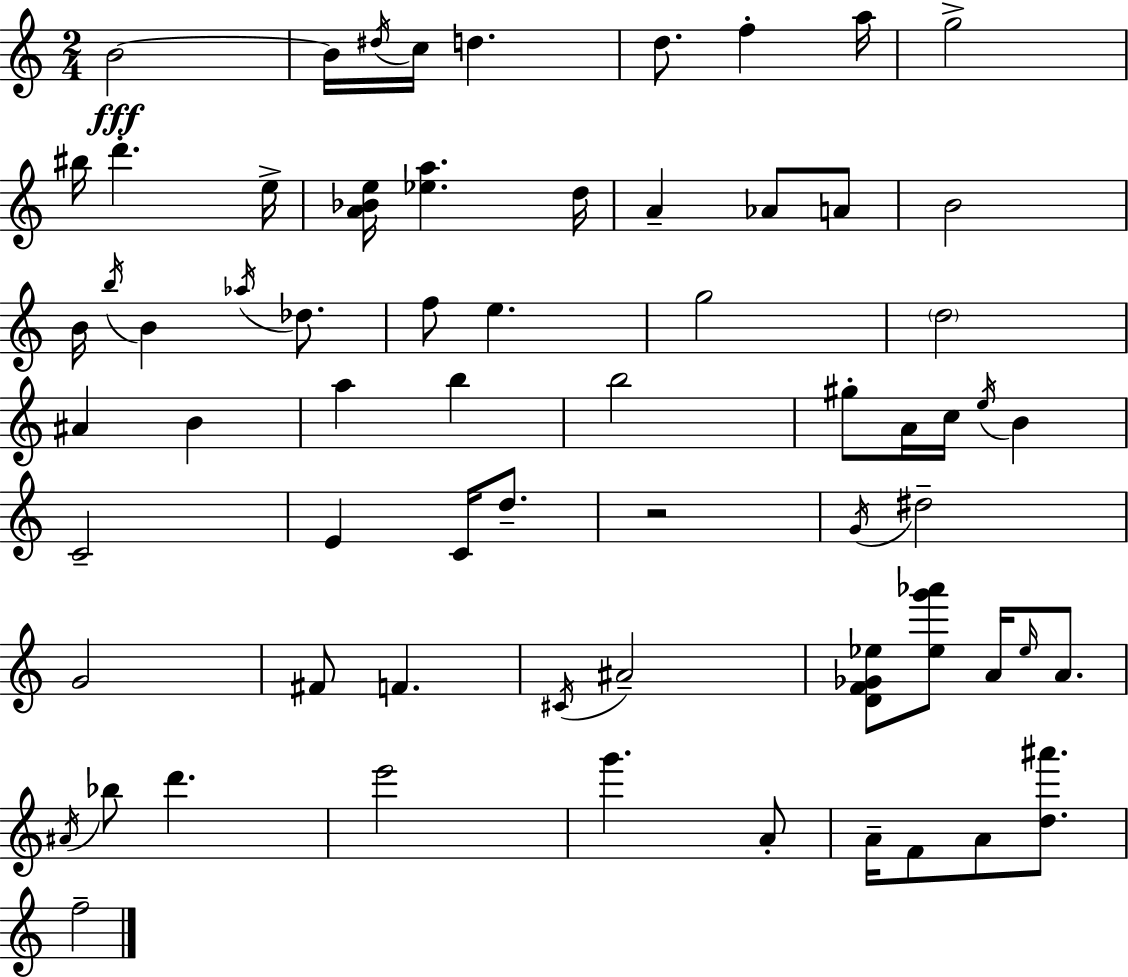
{
  \clef treble
  \numericTimeSignature
  \time 2/4
  \key a \minor
  b'2~\fff | b'16 \acciaccatura { dis''16 } c''16 d''4. | d''8. f''4-. a''16 | g''2-> | \break bis''16 d'''4.-. e''16-> | <a' bes' e''>16 <ees'' a''>4. d''16 | a'4-- aes'8 a'8 | b'2 | \break b'16 \acciaccatura { b''16 } b'4 \acciaccatura { aes''16 } des''8. | f''8 e''4. | g''2 | \parenthesize d''2 | \break ais'4 b'4 | a''4 b''4 | b''2 | gis''8-. a'16 c''16 \acciaccatura { e''16 } b'4 | \break c'2-- | e'4 c'16 d''8.-- | r2 | \acciaccatura { g'16 } dis''2-- | \break g'2 | fis'8 f'4. | \acciaccatura { cis'16 } ais'2-- | <d' f' ges' ees''>8 <ees'' g''' aes'''>8 a'16 \grace { ees''16 } a'8. | \break \acciaccatura { ais'16 } bes''8 d'''4. | e'''2 | g'''4. a'8-. | a'16-- f'8 a'8 <d'' ais'''>8. | \break f''2-- | \bar "|."
}